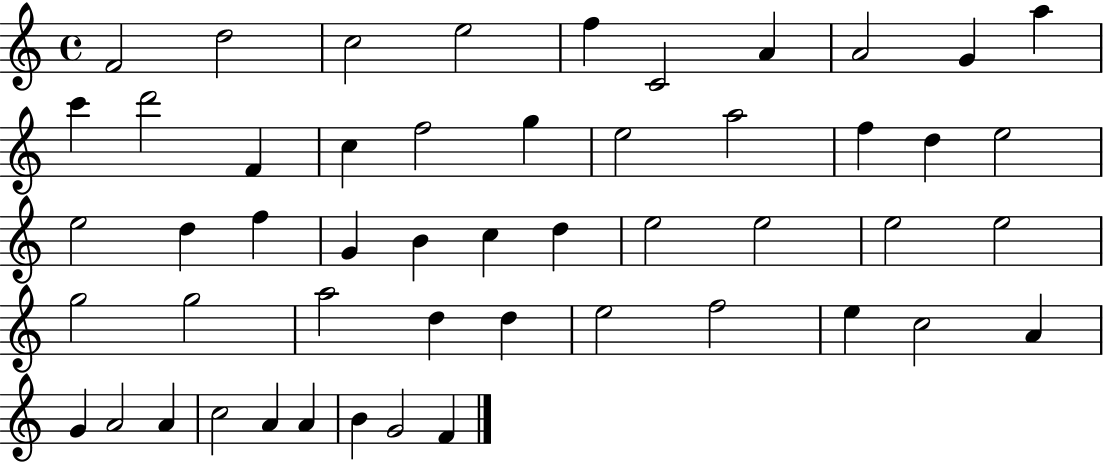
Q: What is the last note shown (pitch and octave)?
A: F4